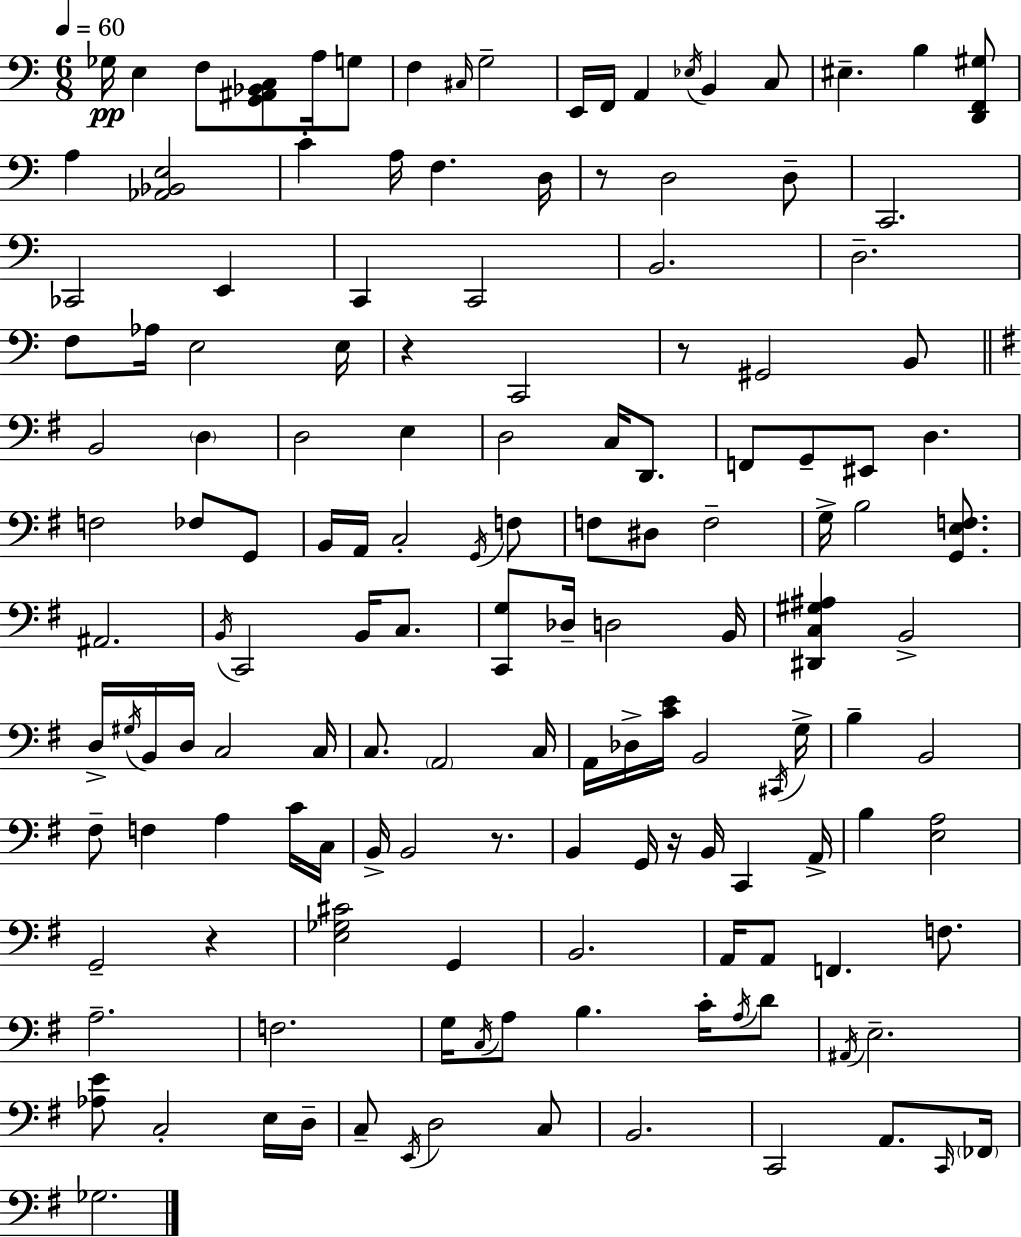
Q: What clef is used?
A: bass